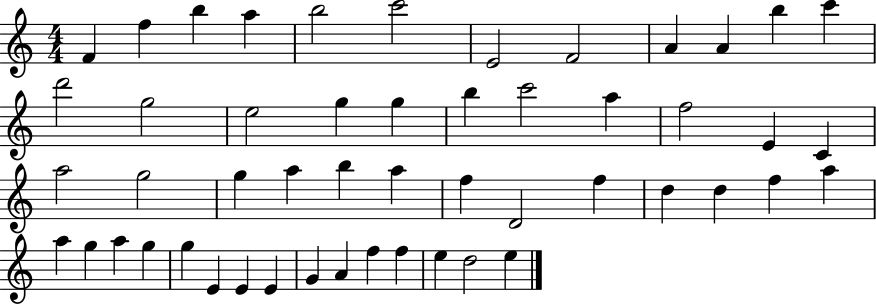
X:1
T:
M:4/4
L:1/8
K:C
F2 f2 b2 a2 | b4 c'4 | E4 F4 | A2 A2 b2 c'2 |
d'4 g4 | e4 g2 g2 | b2 c'4 a2 | f4 E2 C2 |
a4 g4 | g2 a2 b2 a2 | f2 D4 f2 | d2 d2 f2 a2 |
a2 g2 a2 g2 | g2 E2 E2 E2 | G2 A2 f2 f2 | e2 d4 e2 |]